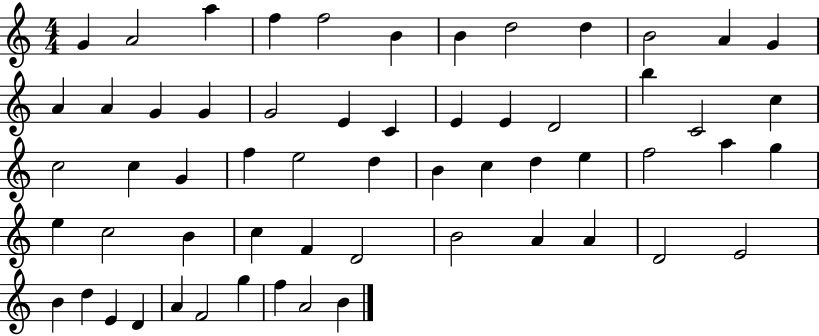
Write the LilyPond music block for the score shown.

{
  \clef treble
  \numericTimeSignature
  \time 4/4
  \key c \major
  g'4 a'2 a''4 | f''4 f''2 b'4 | b'4 d''2 d''4 | b'2 a'4 g'4 | \break a'4 a'4 g'4 g'4 | g'2 e'4 c'4 | e'4 e'4 d'2 | b''4 c'2 c''4 | \break c''2 c''4 g'4 | f''4 e''2 d''4 | b'4 c''4 d''4 e''4 | f''2 a''4 g''4 | \break e''4 c''2 b'4 | c''4 f'4 d'2 | b'2 a'4 a'4 | d'2 e'2 | \break b'4 d''4 e'4 d'4 | a'4 f'2 g''4 | f''4 a'2 b'4 | \bar "|."
}